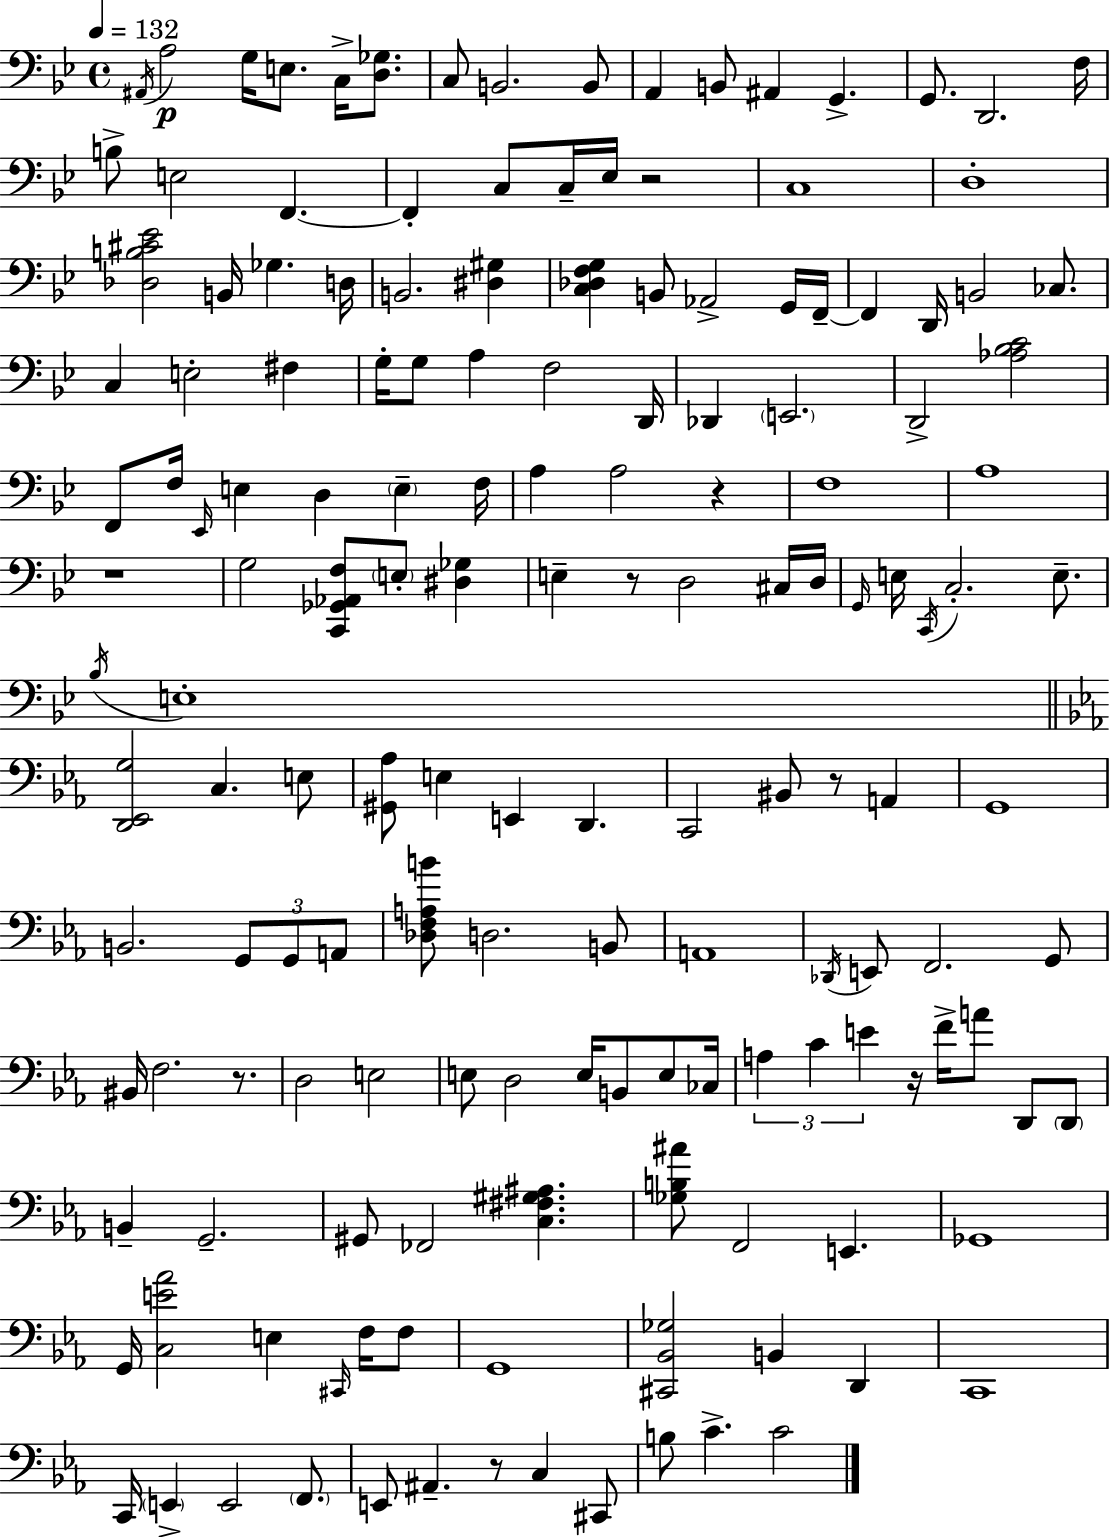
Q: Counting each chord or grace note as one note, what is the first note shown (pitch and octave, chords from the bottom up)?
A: A#2